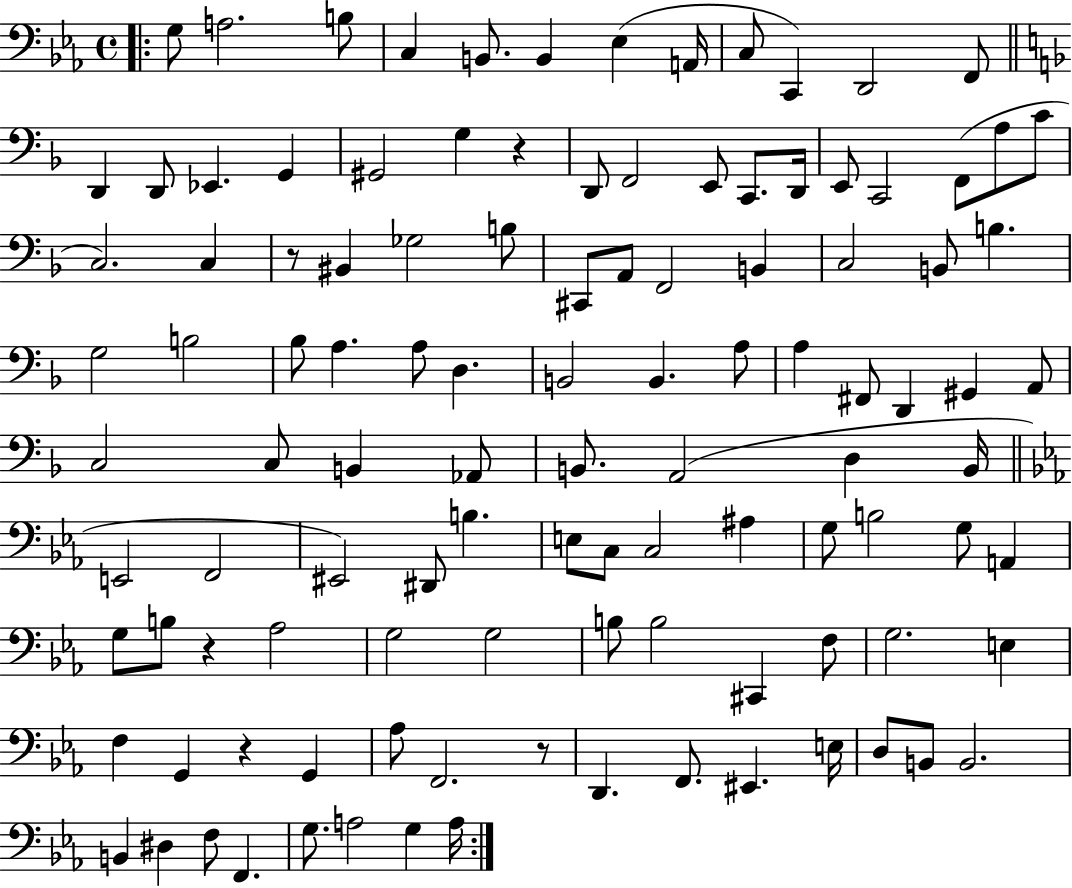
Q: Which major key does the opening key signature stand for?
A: Eb major